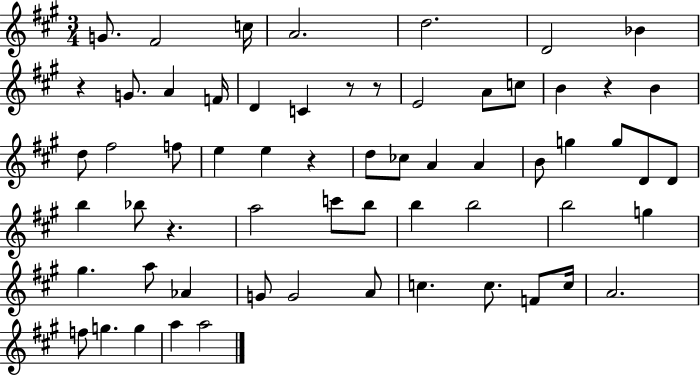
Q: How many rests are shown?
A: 6